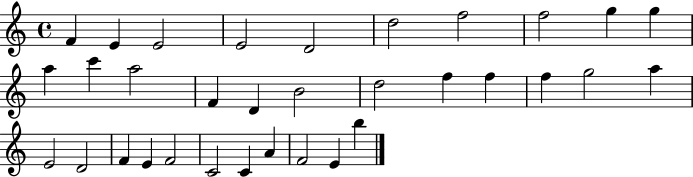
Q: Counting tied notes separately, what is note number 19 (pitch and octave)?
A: F5